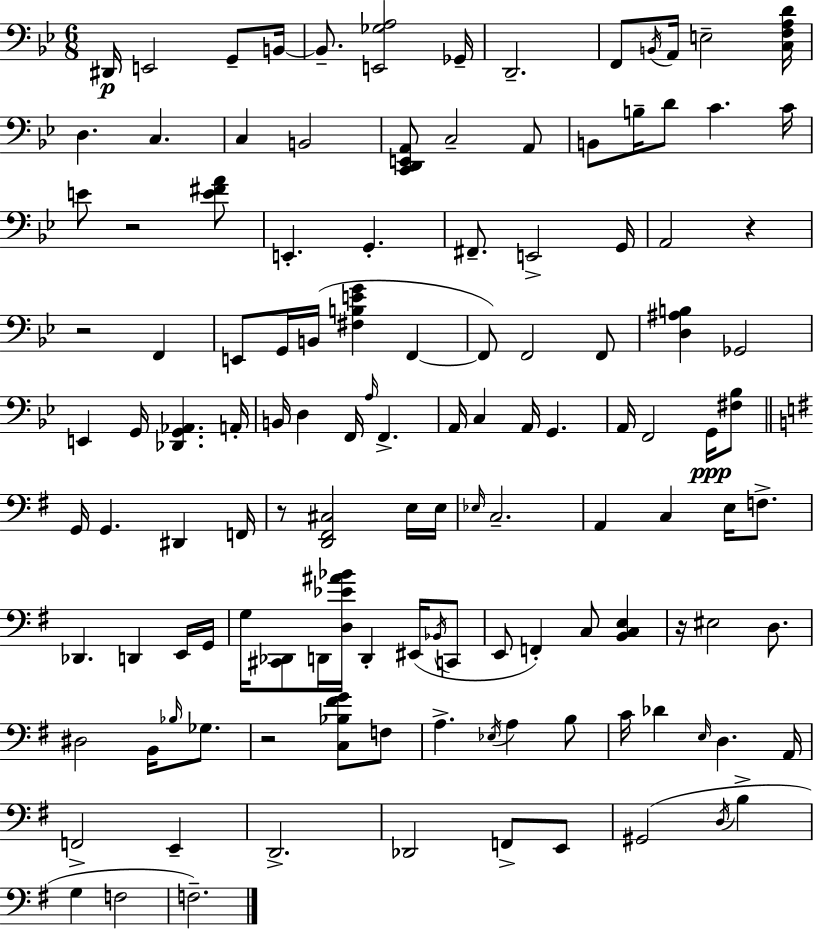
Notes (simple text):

D#2/s E2/h G2/e B2/s B2/e. [E2,Gb3,A3]/h Gb2/s D2/h. F2/e {B2/s} A2/s E3/h [C3,F3,A3,D4]/s D3/q. C3/q. C3/q B2/h [C2,D2,E2,A2]/e C3/h A2/e B2/e B3/s D4/e C4/q. C4/s E4/e R/h [E4,F#4,A4]/e E2/q. G2/q. F#2/e. E2/h G2/s A2/h R/q R/h F2/q E2/e G2/s B2/s [F#3,B3,E4,G4]/q F2/q F2/e F2/h F2/e [D3,A#3,B3]/q Gb2/h E2/q G2/s [Db2,G2,Ab2]/q. A2/s B2/s D3/q F2/s {A3/s} F2/q. A2/s C3/q A2/s G2/q. A2/s F2/h G2/s [F#3,Bb3]/e G2/s G2/q. D#2/q F2/s R/e [D2,F#2,C#3]/h E3/s E3/s {Eb3/s} C3/h. A2/q C3/q E3/s F3/e. Db2/q. D2/q E2/s G2/s G3/s [C#2,Db2]/e D2/s [D3,Eb4,A#4,Bb4]/s D2/q E#2/s {Bb2/s} C2/e E2/e F2/q C3/e [B2,C3,E3]/q R/s E#3/h D3/e. D#3/h B2/s {Bb3/s} Gb3/e. R/h [C3,Bb3,F#4,G4]/e F3/e A3/q. {Eb3/s} A3/q B3/e C4/s Db4/q {E3/s} D3/q. A2/s F2/h E2/q D2/h. Db2/h F2/e E2/e G#2/h {D3/s} B3/q G3/q F3/h F3/h.